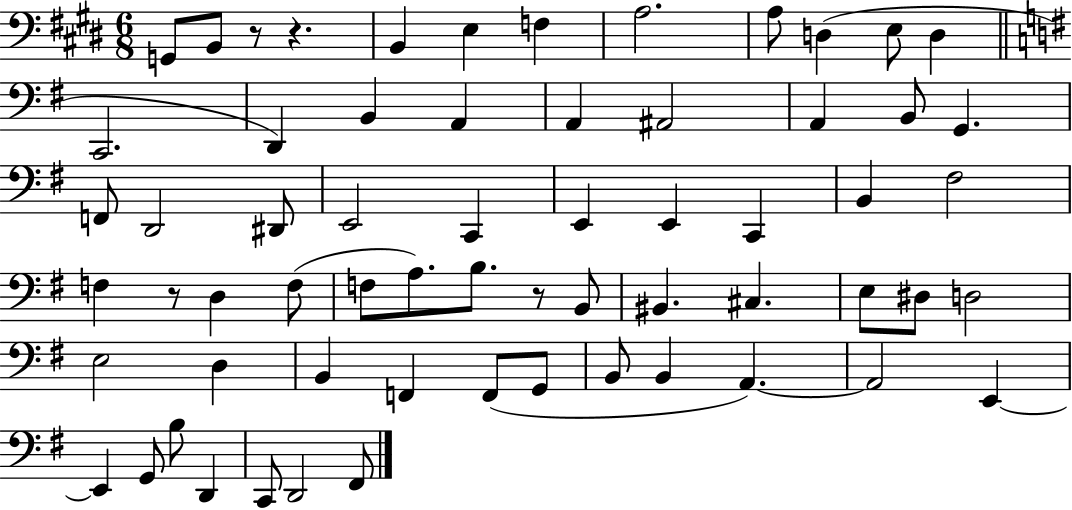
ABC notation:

X:1
T:
M:6/8
L:1/8
K:E clef=bass
=G,, B,, z z3 | B,,2 E,2 =F,2 | A,6 | A, (=D,2 E, =D,2 ||
K:G clef=bass
C,,6 | D,,2) B,,2 A,,2 | A,,2 ^A,,4 | A,,2 B,, G,,3 |
=F,, D,,4 ^D,, | E,,4 C,,2 | E,,2 E,,2 C,,2 | B,,2 F,4 |
=F,2 z D,2 (=F, | =F, A,3/2) B,3/2 z B,, | ^B,,3 ^C,3 | E, ^D, =D,4 |
E,4 D,2 | B,,2 =F,,2 (=F,, G,, | B,, B,,2 A,,3-) | A,,4 E,,2- |
E,,2 G,, B, D,,2 | C,, D,,4 F,, |]